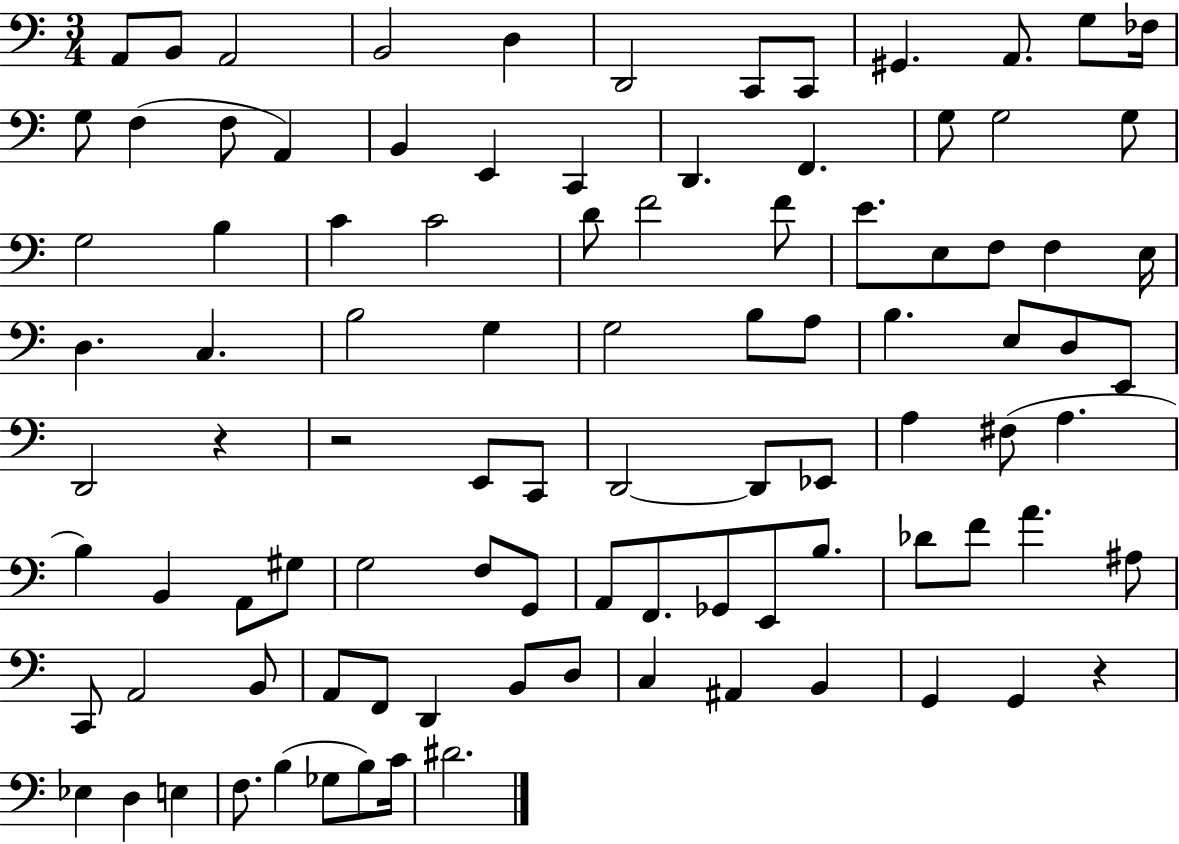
A2/e B2/e A2/h B2/h D3/q D2/h C2/e C2/e G#2/q. A2/e. G3/e Fb3/s G3/e F3/q F3/e A2/q B2/q E2/q C2/q D2/q. F2/q. G3/e G3/h G3/e G3/h B3/q C4/q C4/h D4/e F4/h F4/e E4/e. E3/e F3/e F3/q E3/s D3/q. C3/q. B3/h G3/q G3/h B3/e A3/e B3/q. E3/e D3/e E2/e D2/h R/q R/h E2/e C2/e D2/h D2/e Eb2/e A3/q F#3/e A3/q. B3/q B2/q A2/e G#3/e G3/h F3/e G2/e A2/e F2/e. Gb2/e E2/e B3/e. Db4/e F4/e A4/q. A#3/e C2/e A2/h B2/e A2/e F2/e D2/q B2/e D3/e C3/q A#2/q B2/q G2/q G2/q R/q Eb3/q D3/q E3/q F3/e. B3/q Gb3/e B3/e C4/s D#4/h.